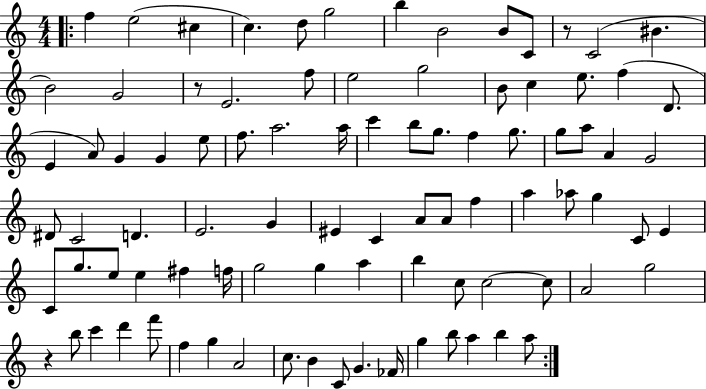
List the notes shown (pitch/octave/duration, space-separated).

F5/q E5/h C#5/q C5/q. D5/e G5/h B5/q B4/h B4/e C4/e R/e C4/h B#4/q. B4/h G4/h R/e E4/h. F5/e E5/h G5/h B4/e C5/q E5/e. F5/q D4/e. E4/q A4/e G4/q G4/q E5/e F5/e. A5/h. A5/s C6/q B5/e G5/e. F5/q G5/e. G5/e A5/e A4/q G4/h D#4/e C4/h D4/q. E4/h. G4/q E#4/q C4/q A4/e A4/e F5/q A5/q Ab5/e G5/q C4/e E4/q C4/e G5/e. E5/e E5/q F#5/q F5/s G5/h G5/q A5/q B5/q C5/e C5/h C5/e A4/h G5/h R/q B5/e C6/q D6/q F6/e F5/q G5/q A4/h C5/e. B4/q C4/e G4/q. Fb4/s G5/q B5/e A5/q B5/q A5/e